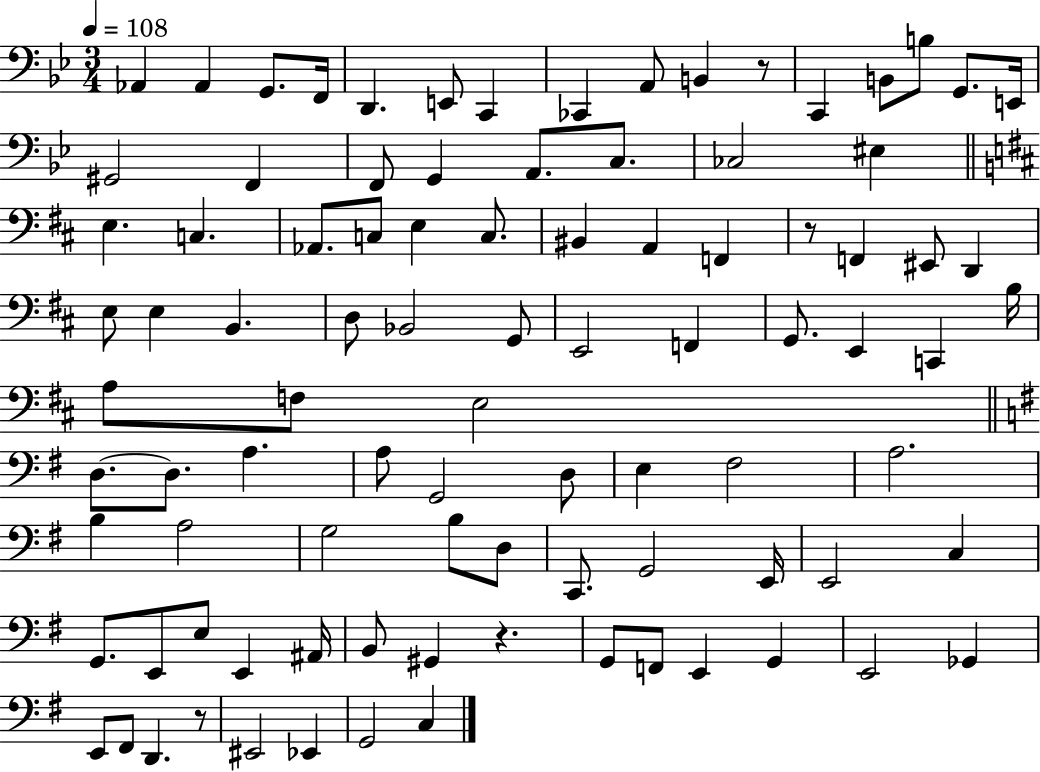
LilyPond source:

{
  \clef bass
  \numericTimeSignature
  \time 3/4
  \key bes \major
  \tempo 4 = 108
  aes,4 aes,4 g,8. f,16 | d,4. e,8 c,4 | ces,4 a,8 b,4 r8 | c,4 b,8 b8 g,8. e,16 | \break gis,2 f,4 | f,8 g,4 a,8. c8. | ces2 eis4 | \bar "||" \break \key d \major e4. c4. | aes,8. c8 e4 c8. | bis,4 a,4 f,4 | r8 f,4 eis,8 d,4 | \break e8 e4 b,4. | d8 bes,2 g,8 | e,2 f,4 | g,8. e,4 c,4 b16 | \break a8 f8 e2 | \bar "||" \break \key g \major d8.~ d8. a4. | a8 g,2 d8 | e4 fis2 | a2. | \break b4 a2 | g2 b8 d8 | c,8. g,2 e,16 | e,2 c4 | \break g,8. e,8 e8 e,4 ais,16 | b,8 gis,4 r4. | g,8 f,8 e,4 g,4 | e,2 ges,4 | \break e,8 fis,8 d,4. r8 | eis,2 ees,4 | g,2 c4 | \bar "|."
}